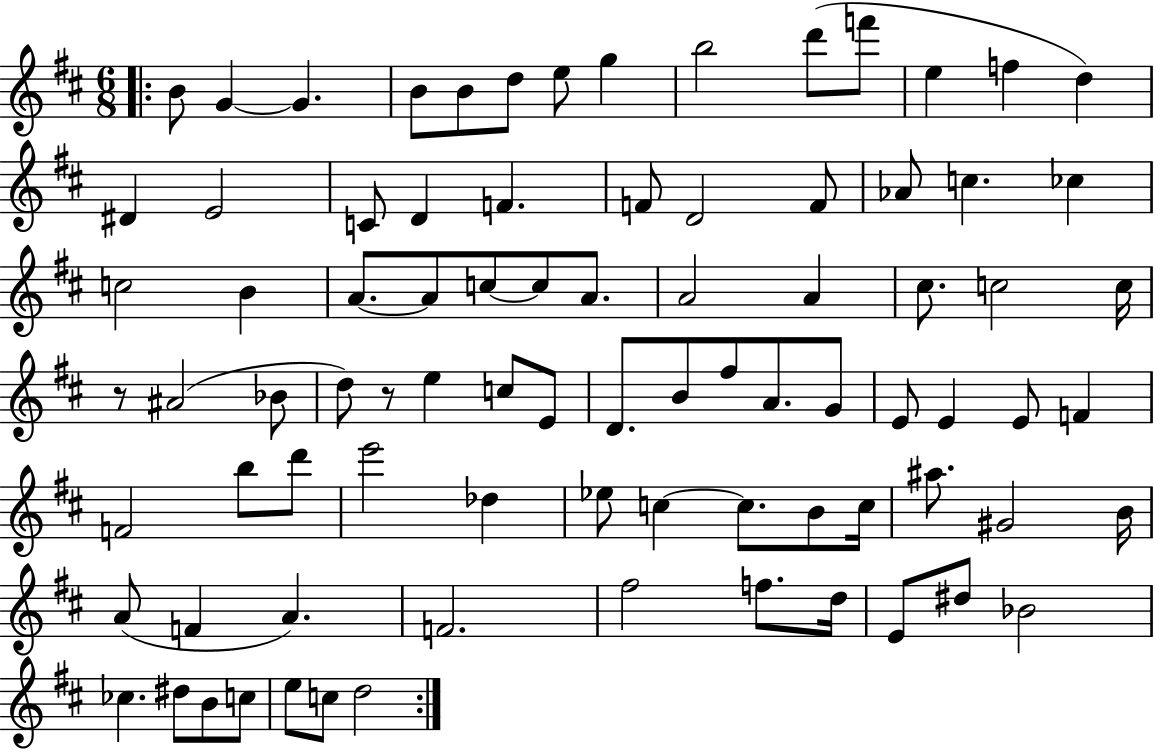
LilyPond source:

{
  \clef treble
  \numericTimeSignature
  \time 6/8
  \key d \major
  \repeat volta 2 { \bar ".|:" b'8 g'4~ g'4. | b'8 b'8 d''8 e''8 g''4 | b''2 d'''8( f'''8 | e''4 f''4 d''4) | \break dis'4 e'2 | c'8 d'4 f'4. | f'8 d'2 f'8 | aes'8 c''4. ces''4 | \break c''2 b'4 | a'8.~ a'8 c''8~ c''8 a'8. | a'2 a'4 | cis''8. c''2 c''16 | \break r8 ais'2( bes'8 | d''8) r8 e''4 c''8 e'8 | d'8. b'8 fis''8 a'8. g'8 | e'8 e'4 e'8 f'4 | \break f'2 b''8 d'''8 | e'''2 des''4 | ees''8 c''4~ c''8. b'8 c''16 | ais''8. gis'2 b'16 | \break a'8( f'4 a'4.) | f'2. | fis''2 f''8. d''16 | e'8 dis''8 bes'2 | \break ces''4. dis''8 b'8 c''8 | e''8 c''8 d''2 | }
}